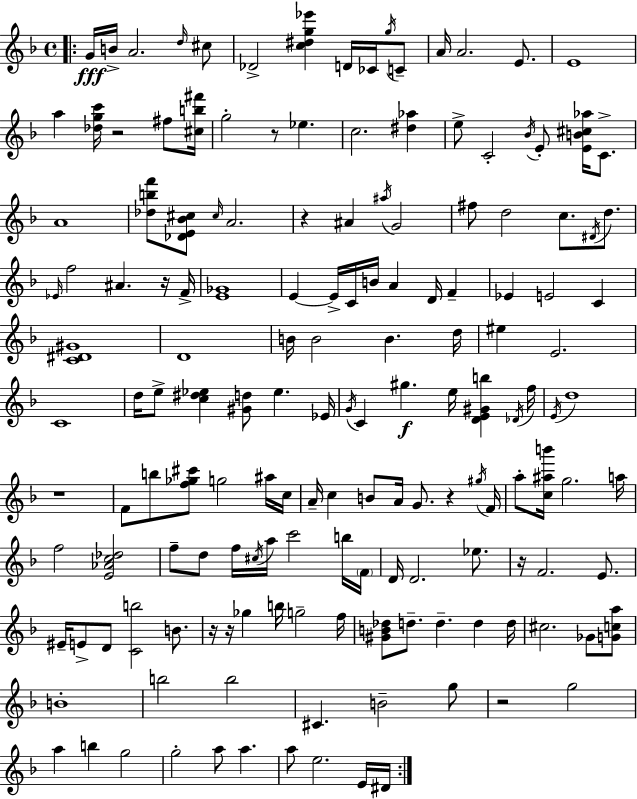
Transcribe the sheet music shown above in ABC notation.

X:1
T:
M:C
L:1/8
K:F
|: !fff!G/2 !accent!=B/2 A6 {d/2} ^c | !accent!_D4 [c^dg_e']2 =D/2 _C/2 {/g/2} !tenuto!=C | A/2 A6 E3/2 | E8 |
a2 [_dgc']/2 z4 ^f [^c=b^f']/2 | .g4 z _e3 | c6 [^d_a]2 | !accent!e .C4 {/B/2} .E [E=B^c_a]/2 !accent!=C3/2 |
A8 | [_d=bf'] [_DE_B^c] {^c/2} A6 | z2 ^A2 {/^a/2} G4 | ^f d4 c3/2 {/^D/2} =d3/2 |
{_E/2} f4 ^A3 z/2 !accent!F/2 | [E_G]8 | E2- !accent!E/2 C/2 =B/2 A2 D/2 !tenuto!F2 | _E2 =E4 C2 |
[C^D^G]8 | D8 | =B/2 =B4 =B3 d/2 | ^e2 =E6 |
C8 | d/2 !accent!e [c^d_e]2 [^G=d] _e3 _E/2 | {/G/2} C2 !f!^g3 e/2 [DE^G=b]2 {/_D/2} f/2 | {/E/2} d8 |
z8 | F =b [f_g^c'] =g4 ^a/2 =c/2 | !tenuto!A/2 c2 =B A/2 G3/2 z2 {/^g/2} F/2 | .a [c^a=b']/2 g6 =a/2 |
f4 [E_Ac_d]4 | !tenuto!f d f/2 {/^c/2} a/2 =c'4 =b/2 F/2 | D/2 D6 _e3/2 | z/2 F6 E3/2 |
!tenuto!^E/2 !accent!=E D [C=b]4 =B3/2 | z/2 z/2 _g2 =b/2 !tenuto!=g4 f/2 | [^G=B_d] !tenuto!=d3/2 !tenuto!=d3 =d2 =d/2 | ^c6 _G [=G=ca] |
.=B8 | =b4 =b4 | ^C3 !tenuto!=B4 g | z4 g4 |
a2 =b2 g4 | .g4 a a3 | a e6 E/2 ^D/2 :|